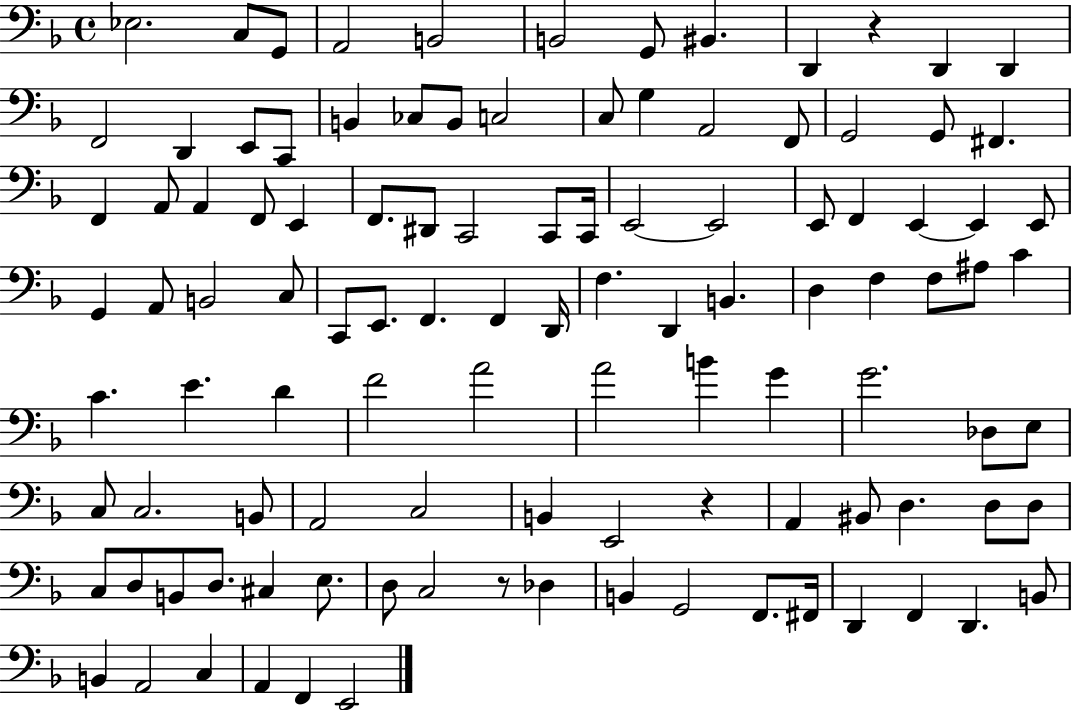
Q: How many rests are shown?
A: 3